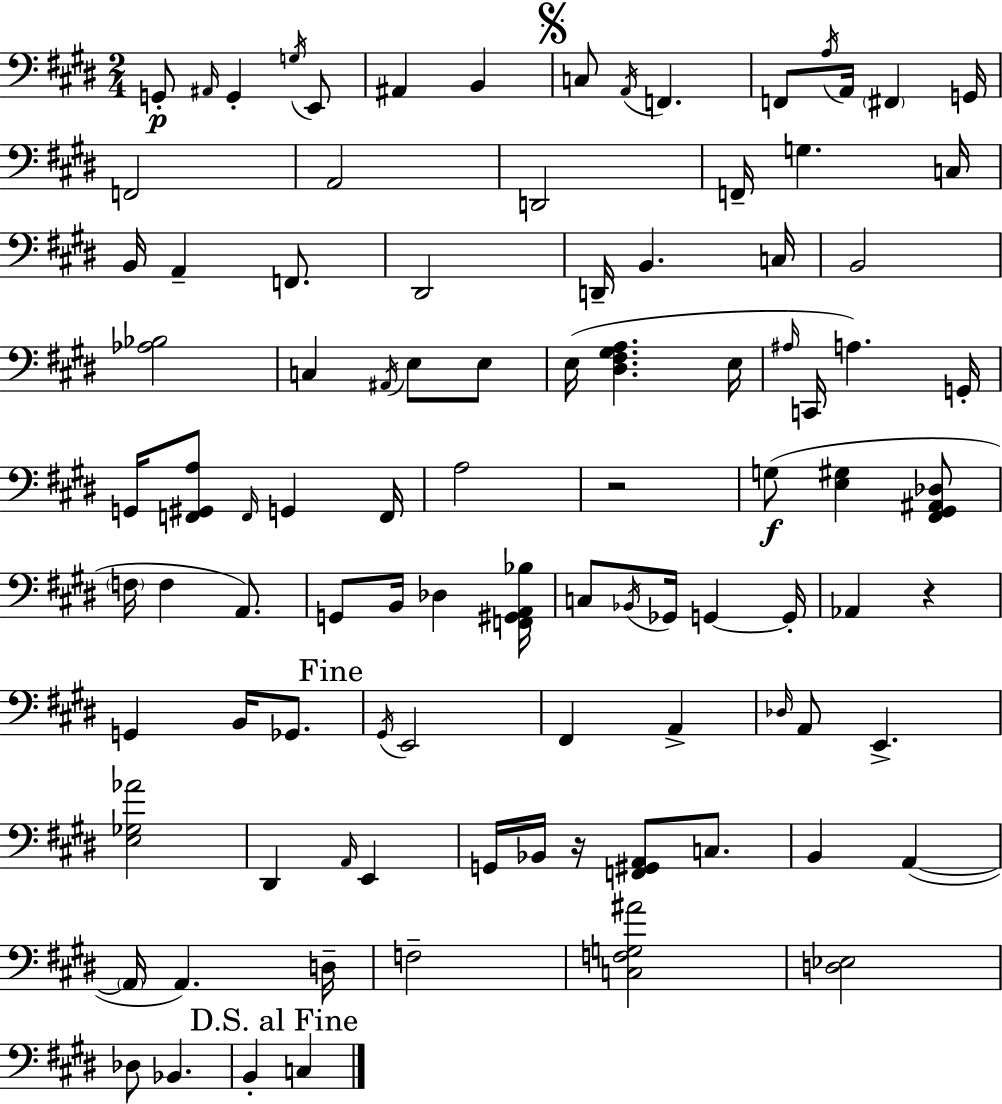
G2/e {A#2/s} G2/q {G3/s} E2/e A#2/q B2/q C3/e {A2/s} F2/q. F2/e {A3/s} A2/s F#2/q G2/s F2/h A2/h D2/h F2/s G3/q. C3/s B2/s A2/q F2/e. D#2/h D2/s B2/q. C3/s B2/h [Ab3,Bb3]/h C3/q {A#2/s} E3/e E3/e E3/s [D#3,F#3,G#3,A3]/q. E3/s {A#3/s} C2/s A3/q. G2/s G2/s [F2,G#2,A3]/e {F2/s} G2/q F2/s A3/h R/h G3/e [E3,G#3]/q [F#2,G#2,A#2,Db3]/e F3/s F3/q A2/e. G2/e B2/s Db3/q [F2,G#2,A2,Bb3]/s C3/e {Bb2/s} Gb2/s G2/q G2/s Ab2/q R/q G2/q B2/s Gb2/e. {G#2/s} E2/h F#2/q A2/q {Db3/s} A2/e E2/q. [E3,Gb3,Ab4]/h D#2/q {A2/s} E2/q G2/s Bb2/s R/s [F2,G#2,A2]/e C3/e. B2/q A2/q A2/s A2/q. D3/s F3/h [C3,F3,G3,A#4]/h [D3,Eb3]/h Db3/e Bb2/q. B2/q C3/q